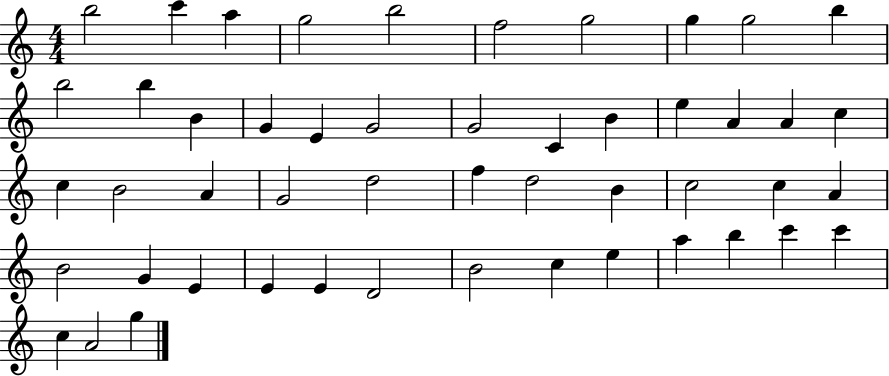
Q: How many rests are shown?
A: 0